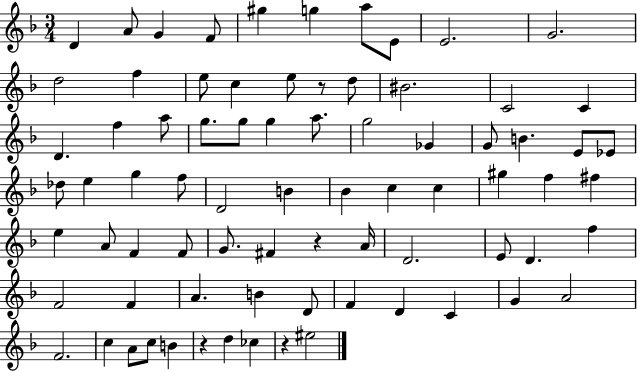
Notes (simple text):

D4/q A4/e G4/q F4/e G#5/q G5/q A5/e E4/e E4/h. G4/h. D5/h F5/q E5/e C5/q E5/e R/e D5/e B#4/h. C4/h C4/q D4/q. F5/q A5/e G5/e. G5/e G5/q A5/e. G5/h Gb4/q G4/e B4/q. E4/e Eb4/e Db5/e E5/q G5/q F5/e D4/h B4/q Bb4/q C5/q C5/q G#5/q F5/q F#5/q E5/q A4/e F4/q F4/e G4/e. F#4/q R/q A4/s D4/h. E4/e D4/q. F5/q F4/h F4/q A4/q. B4/q D4/e F4/q D4/q C4/q G4/q A4/h F4/h. C5/q A4/e C5/e B4/q R/q D5/q Cb5/q R/q E#5/h